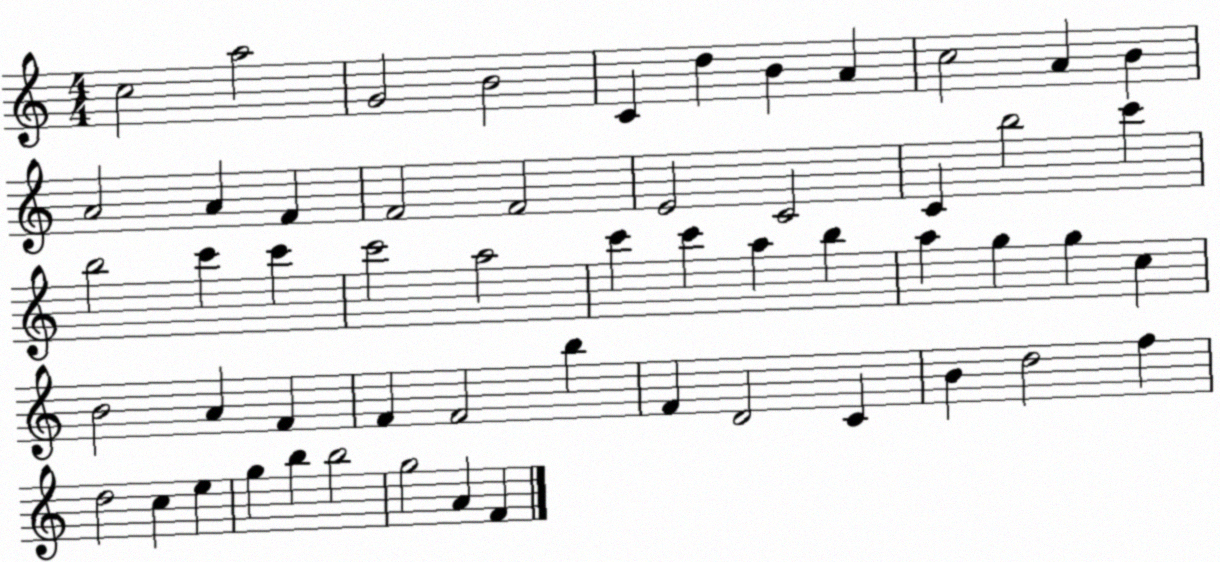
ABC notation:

X:1
T:
M:4/4
L:1/8
K:C
c4 a4 | G4 B4 | C2 d2 B2 A2 | c4 A2 B2 |
A4 A2 F2 | F4 F4 | E4 C4 | C2 b4 c'2 |
b4 c'2 c'2 | c'4 a4 | c'2 c'2 a2 b2 | a2 g2 g2 c2 |
B4 A2 F2 | F2 F4 b2 | F2 D4 C2 | B2 d4 f2 |
d4 c2 e2 | g2 b2 b4 | g4 A2 F2 |]